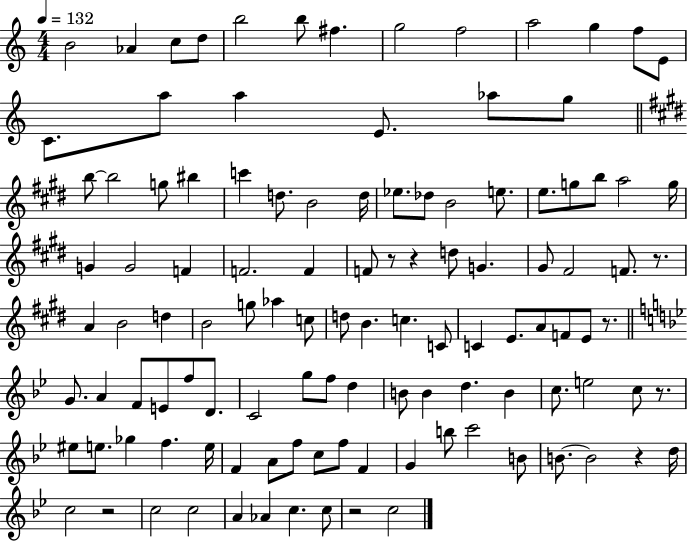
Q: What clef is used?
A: treble